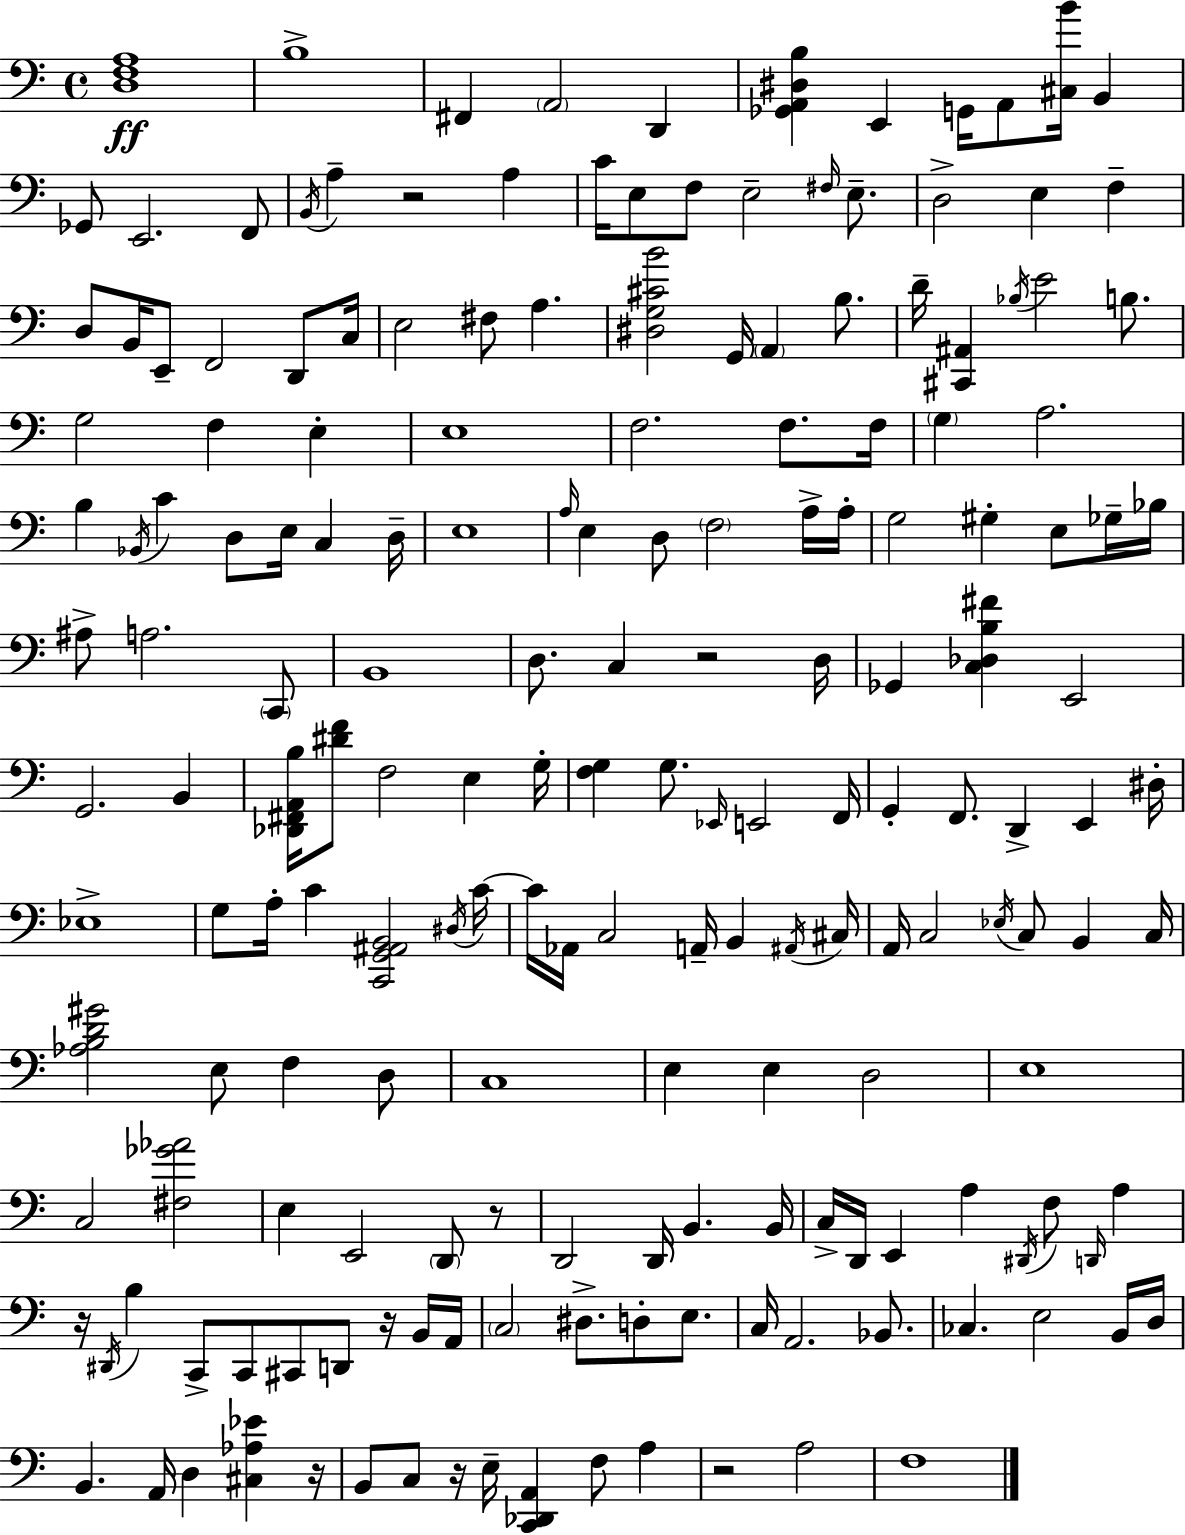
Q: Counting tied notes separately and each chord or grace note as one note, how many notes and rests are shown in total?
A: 184